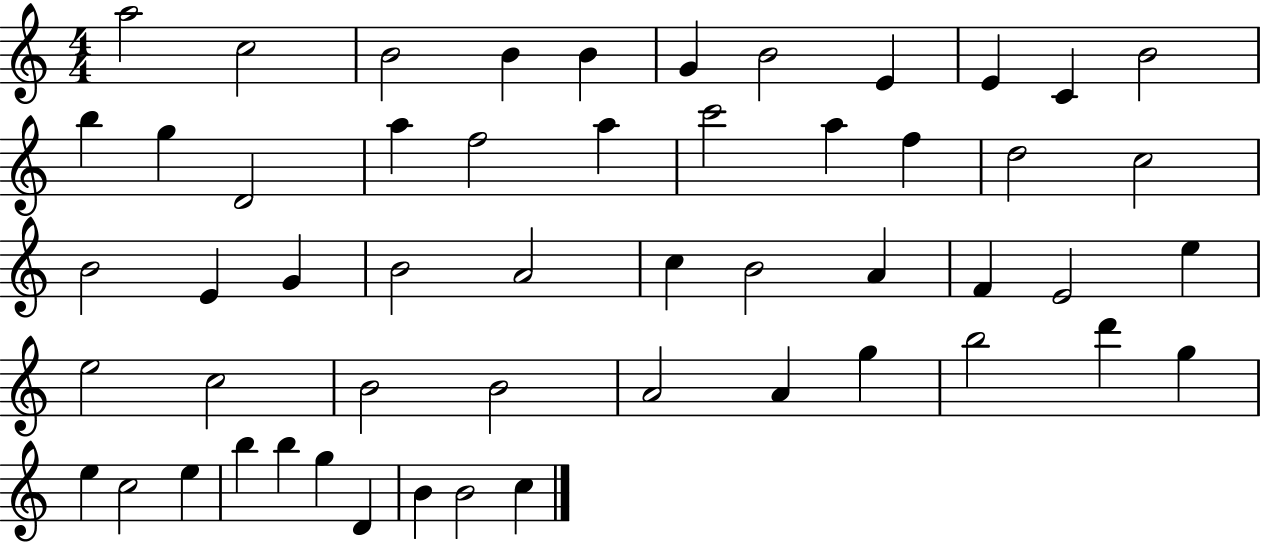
{
  \clef treble
  \numericTimeSignature
  \time 4/4
  \key c \major
  a''2 c''2 | b'2 b'4 b'4 | g'4 b'2 e'4 | e'4 c'4 b'2 | \break b''4 g''4 d'2 | a''4 f''2 a''4 | c'''2 a''4 f''4 | d''2 c''2 | \break b'2 e'4 g'4 | b'2 a'2 | c''4 b'2 a'4 | f'4 e'2 e''4 | \break e''2 c''2 | b'2 b'2 | a'2 a'4 g''4 | b''2 d'''4 g''4 | \break e''4 c''2 e''4 | b''4 b''4 g''4 d'4 | b'4 b'2 c''4 | \bar "|."
}